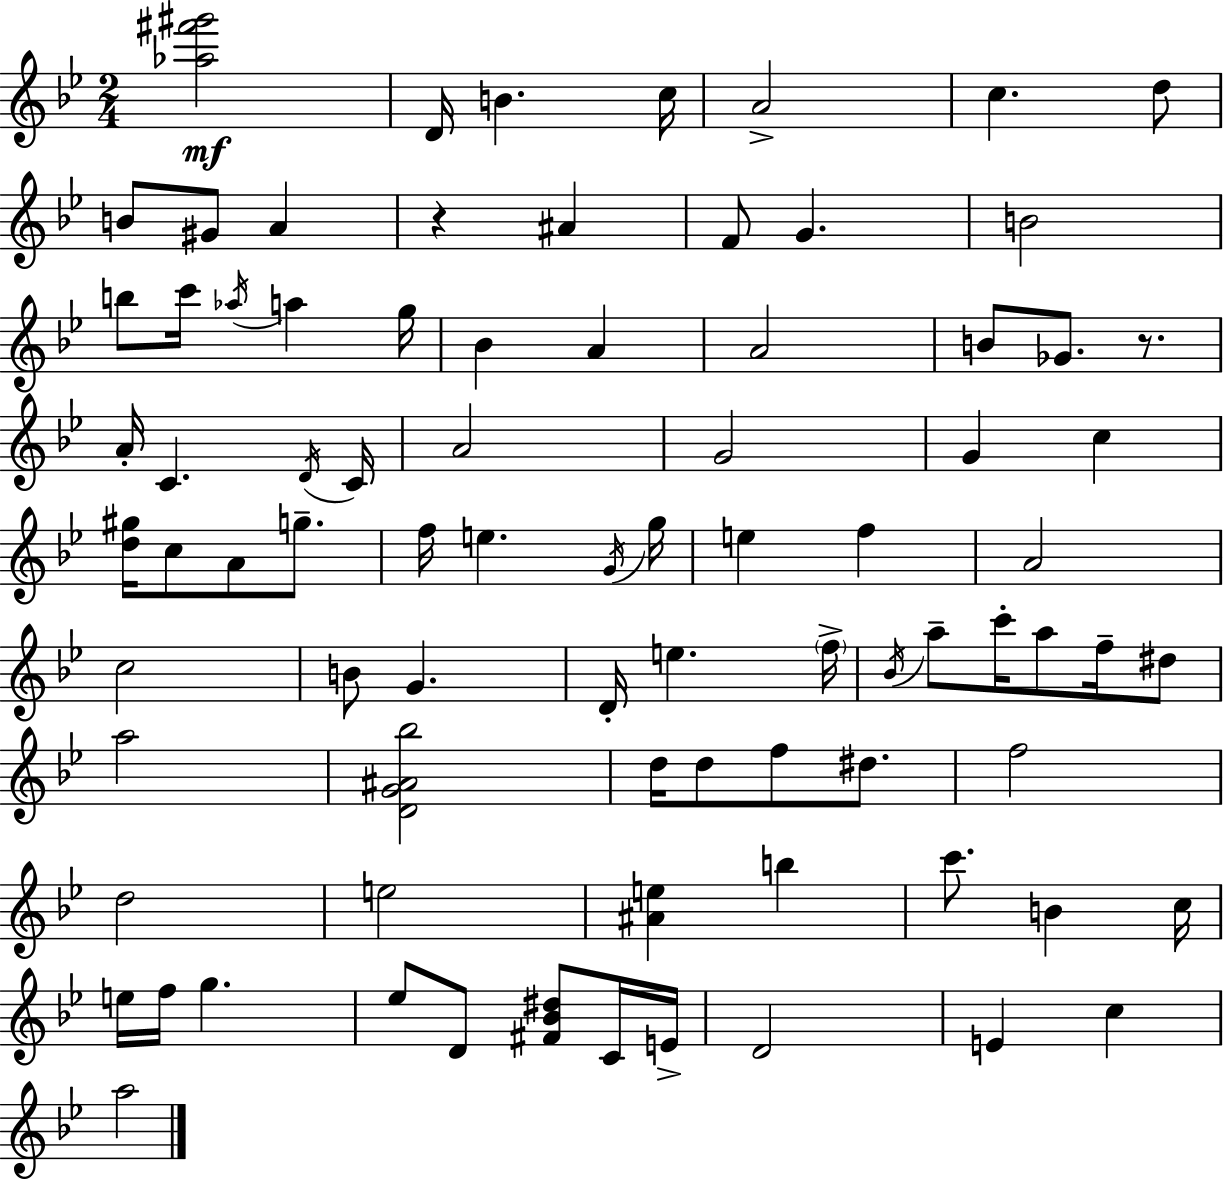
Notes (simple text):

[Ab5,F#6,G#6]/h D4/s B4/q. C5/s A4/h C5/q. D5/e B4/e G#4/e A4/q R/q A#4/q F4/e G4/q. B4/h B5/e C6/s {Ab5/s} A5/q G5/s Bb4/q A4/q A4/h B4/e Gb4/e. R/e. A4/s C4/q. {D4/s} C4/s A4/h G4/h G4/q C5/q [D5,G#5]/s C5/e A4/e G5/e. F5/s E5/q. {G4/s} G5/s E5/q F5/q A4/h C5/h B4/e G4/q. D4/s E5/q. F5/s {Bb4/s} A5/e C6/s A5/e F5/s D#5/e A5/h [D4,G4,A#4,Bb5]/h D5/s D5/e F5/e D#5/e. F5/h D5/h E5/h [A#4,E5]/q B5/q C6/e. B4/q C5/s E5/s F5/s G5/q. Eb5/e D4/e [F#4,Bb4,D#5]/e C4/s E4/s D4/h E4/q C5/q A5/h